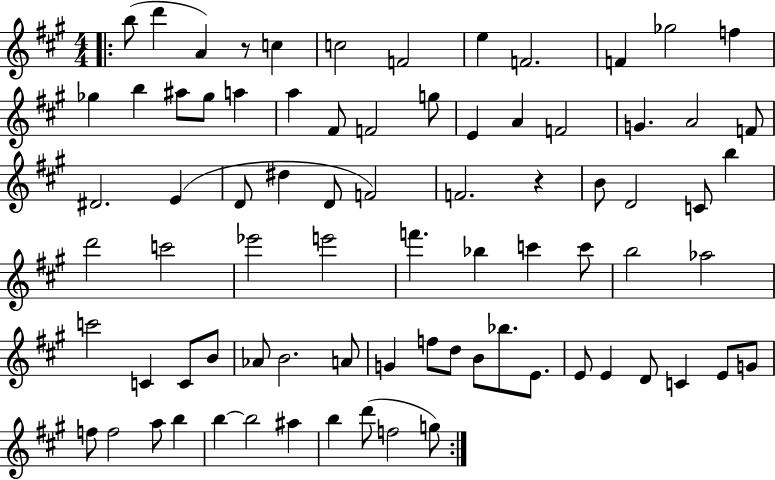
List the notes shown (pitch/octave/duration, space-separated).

B5/e D6/q A4/q R/e C5/q C5/h F4/h E5/q F4/h. F4/q Gb5/h F5/q Gb5/q B5/q A#5/e Gb5/e A5/q A5/q F#4/e F4/h G5/e E4/q A4/q F4/h G4/q. A4/h F4/e D#4/h. E4/q D4/e D#5/q D4/e F4/h F4/h. R/q B4/e D4/h C4/e B5/q D6/h C6/h Eb6/h E6/h F6/q. Bb5/q C6/q C6/e B5/h Ab5/h C6/h C4/q C4/e B4/e Ab4/e B4/h. A4/e G4/q F5/e D5/e B4/e Bb5/e. E4/e. E4/e E4/q D4/e C4/q E4/e G4/e F5/e F5/h A5/e B5/q B5/q B5/h A#5/q B5/q D6/e F5/h G5/e